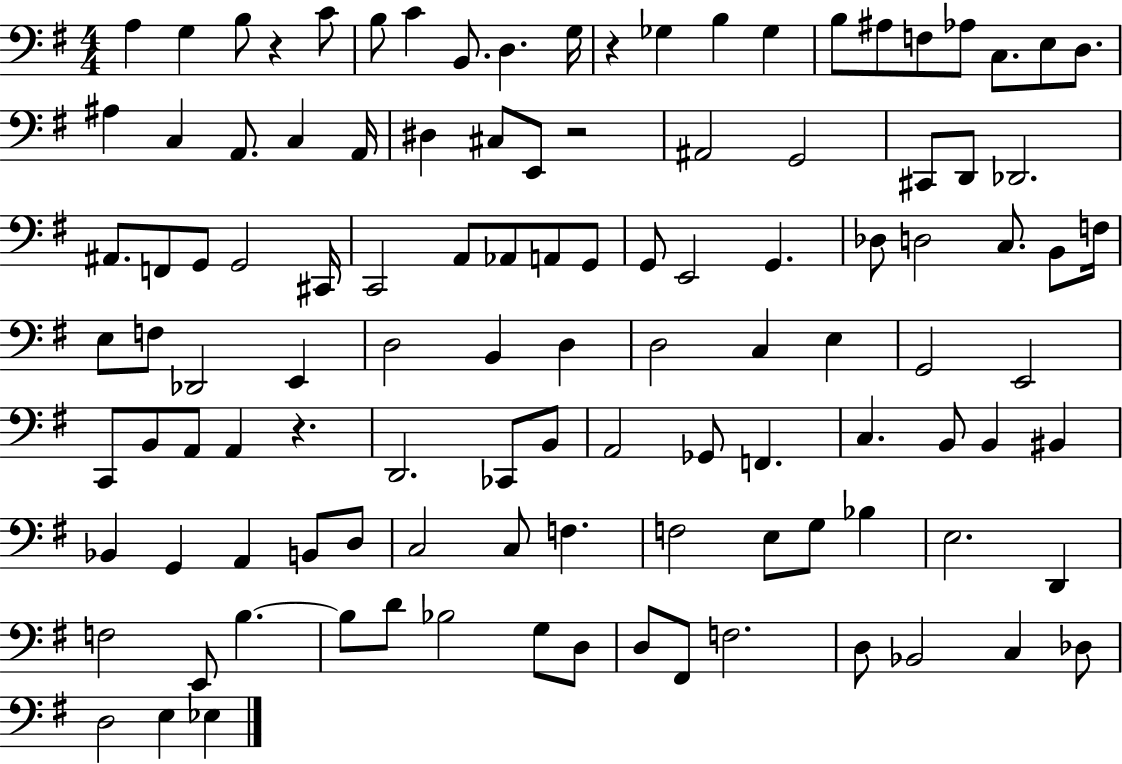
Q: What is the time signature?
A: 4/4